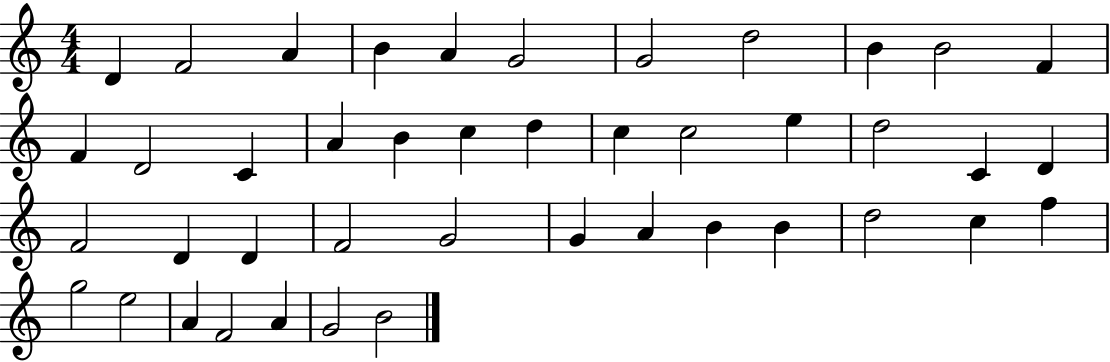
{
  \clef treble
  \numericTimeSignature
  \time 4/4
  \key c \major
  d'4 f'2 a'4 | b'4 a'4 g'2 | g'2 d''2 | b'4 b'2 f'4 | \break f'4 d'2 c'4 | a'4 b'4 c''4 d''4 | c''4 c''2 e''4 | d''2 c'4 d'4 | \break f'2 d'4 d'4 | f'2 g'2 | g'4 a'4 b'4 b'4 | d''2 c''4 f''4 | \break g''2 e''2 | a'4 f'2 a'4 | g'2 b'2 | \bar "|."
}